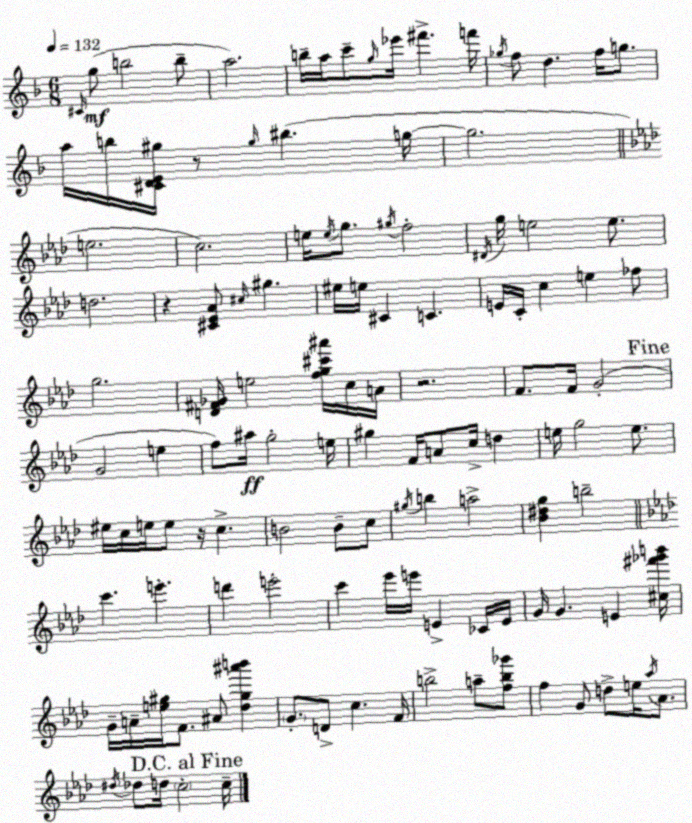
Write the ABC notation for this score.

X:1
T:
M:6/8
L:1/8
Q:1/4=132
K:Dm
{^C/2} (!mf!g =b4 !tenuto!=b | a6) | !tenuto!=b/2 a/2 !tenuto!c' {g/2} _e'/2 !accent!^f'3 =f'/2 | {/_g/2} f d3 f/2 =g3/2 |
a/2 =b/2 [^CDE^g]/2 z {^g/2} (^b3 =g/2- | g6 ||
K:Ab
=e6 | c6) | =e/2 {/=e/2} g3/2 {/^g/2} .f4 | {/^D/2} g/2 =e4 =e3/2 |
=d6 | z2 [^CEA] {^c/2} ^g3 | ^e/2 =e/2 ^C2 =C3 | =E/2 .C/2 c2 =e2 _f |
g6 | [=D^F_G]/2 =e4 [=f=g^c'^a']/2 =c/2 =A/2 | z6 | F3/2 F/2 (.G4 "^Fine"|
G4 =e2 | f) !ff!^a/2 .g4 =e/2 | ^g2 F/2 =A !accent!c/2 =d2 | =e/2 g4 =e3/2 |
^e/2 c/2 =e/2 =e z/2 !accent!c3 | =B4 !tenuto!=B c | {/^g/2} =b2 !accent!=a4 | [B^dg]2 !tenuto!=b4 ||
K:Fm
c'3 .=e'3 | =d'2 .=e'4 | c'2 e'/2 =e'/2 !accent!=E2 _C/2 =E/2 | G/2 G3 =E2 [^c^f'_g'=b']/2 |
!tenuto!G/2 !tenuto!=A/2 [=e^g]/2 F3/2 ^A [d^g^a'=b']2 | .G3/2 !accent!=D c3 F/2 | !accent!=b4 !tenuto!=a [f=b_g'] | f2 G !accent!=d =e/2 {/a/2} A3/2 |
{/^d/2} _d =d/2 .c4 !tenuto!c/2 "^D.C. al Fine"|]